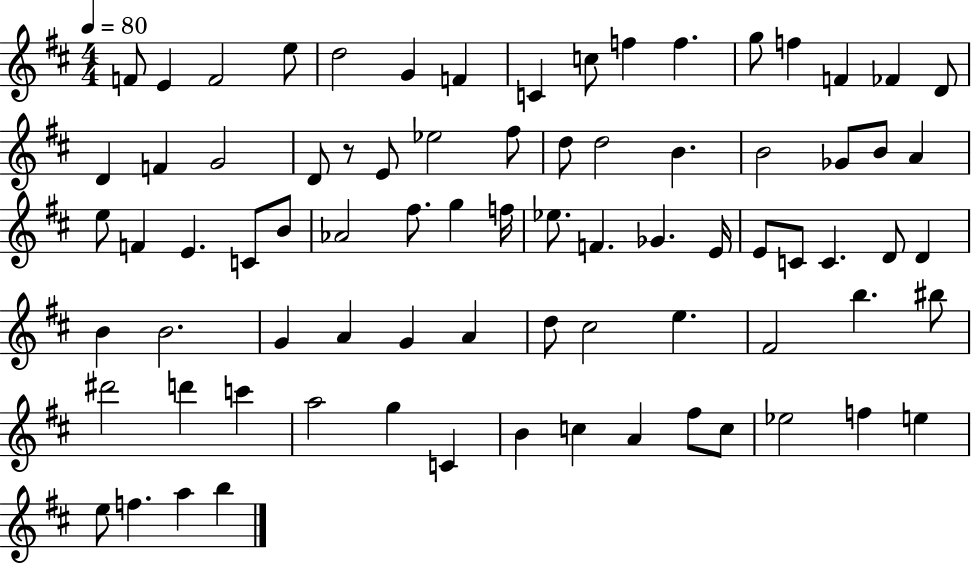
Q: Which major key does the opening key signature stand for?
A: D major